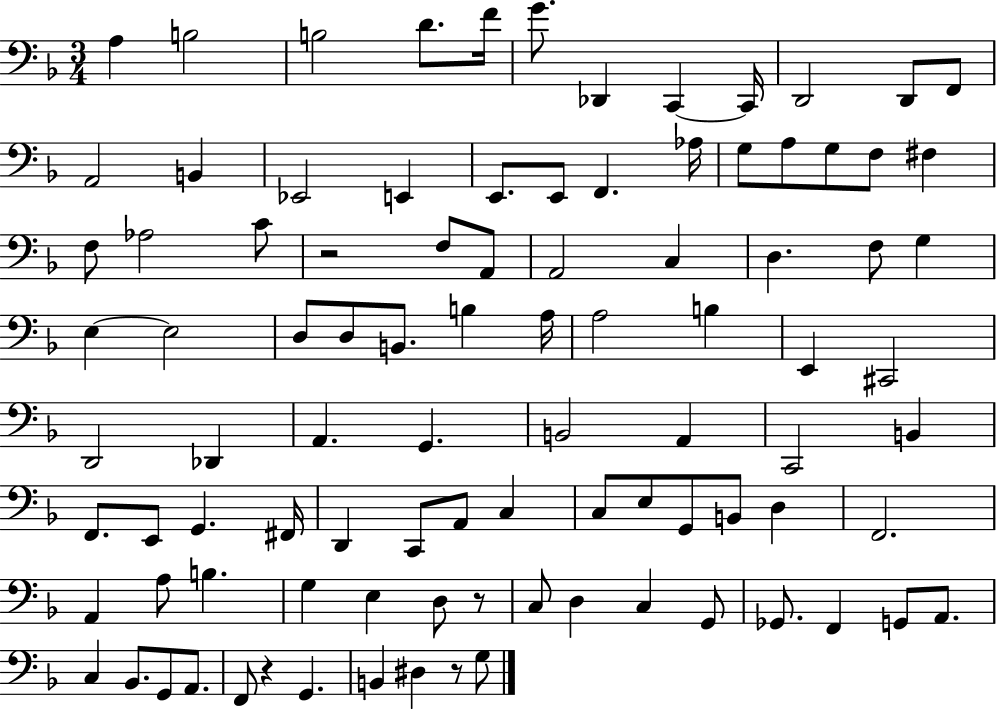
{
  \clef bass
  \numericTimeSignature
  \time 3/4
  \key f \major
  a4 b2 | b2 d'8. f'16 | g'8. des,4 c,4~ c,16 | d,2 d,8 f,8 | \break a,2 b,4 | ees,2 e,4 | e,8. e,8 f,4. aes16 | g8 a8 g8 f8 fis4 | \break f8 aes2 c'8 | r2 f8 a,8 | a,2 c4 | d4. f8 g4 | \break e4~ e2 | d8 d8 b,8. b4 a16 | a2 b4 | e,4 cis,2 | \break d,2 des,4 | a,4. g,4. | b,2 a,4 | c,2 b,4 | \break f,8. e,8 g,4. fis,16 | d,4 c,8 a,8 c4 | c8 e8 g,8 b,8 d4 | f,2. | \break a,4 a8 b4. | g4 e4 d8 r8 | c8 d4 c4 g,8 | ges,8. f,4 g,8 a,8. | \break c4 bes,8. g,8 a,8. | f,8 r4 g,4. | b,4 dis4 r8 g8 | \bar "|."
}